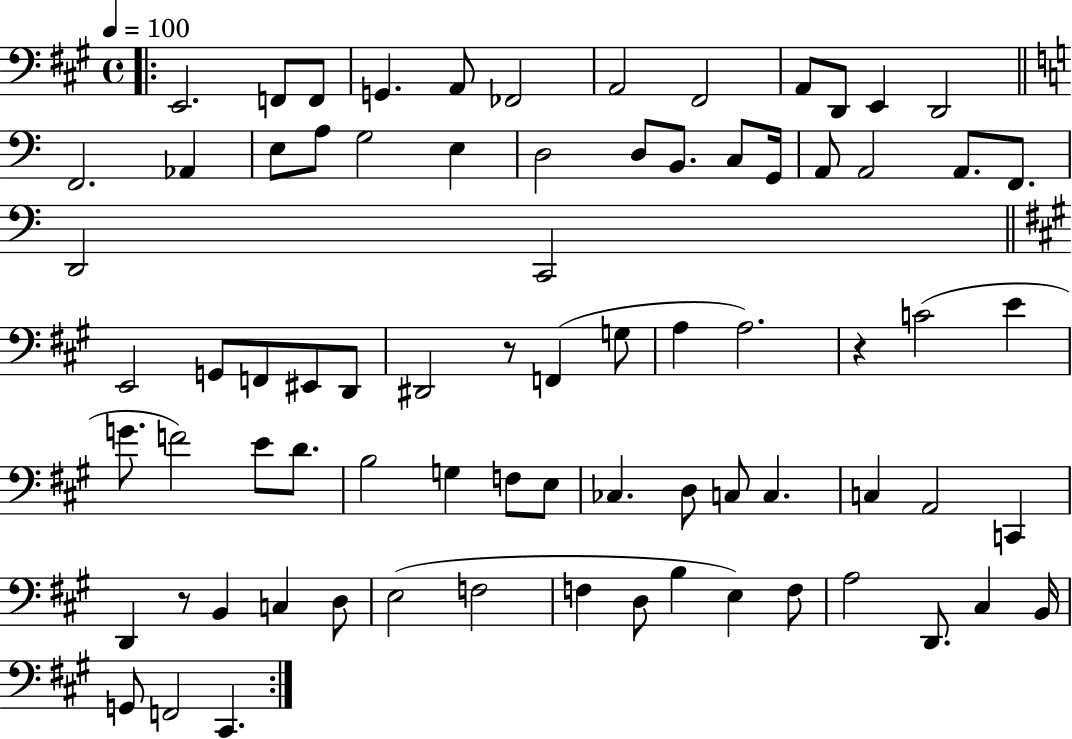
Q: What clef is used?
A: bass